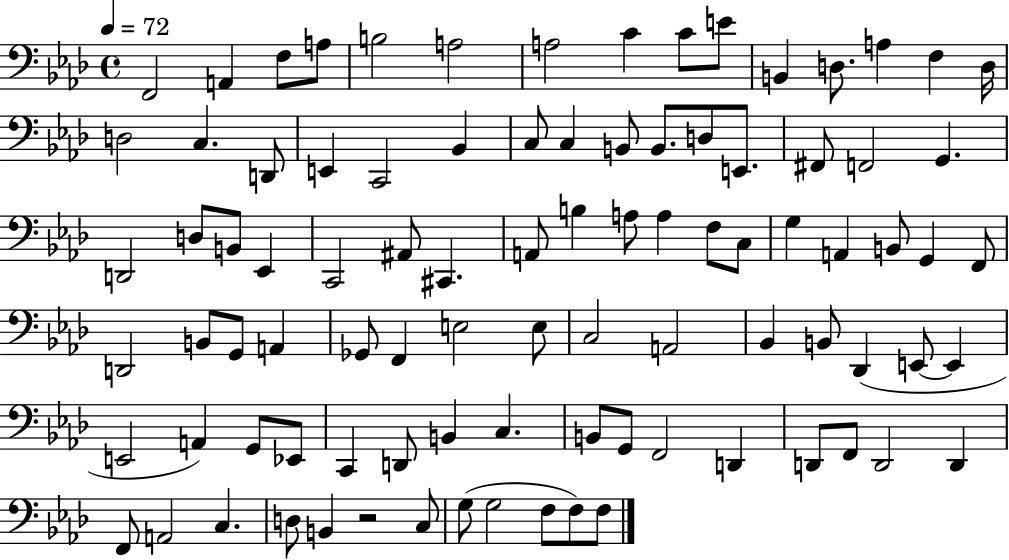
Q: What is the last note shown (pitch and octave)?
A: F3